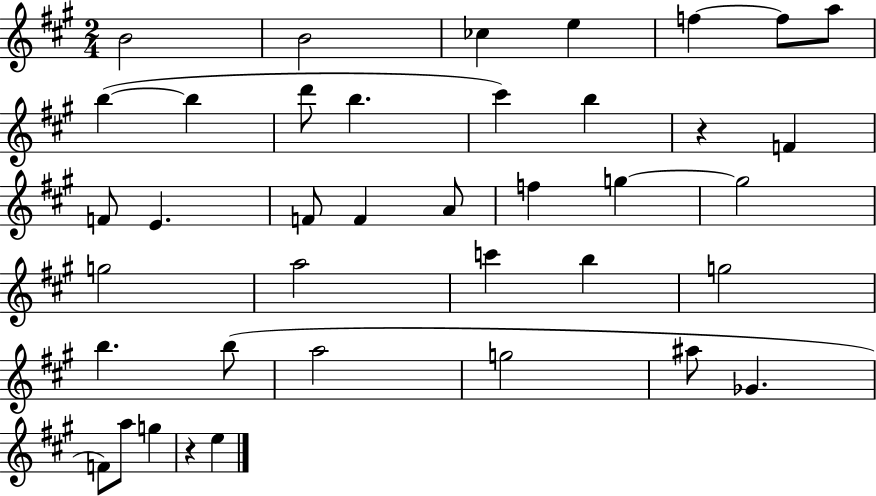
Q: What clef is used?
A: treble